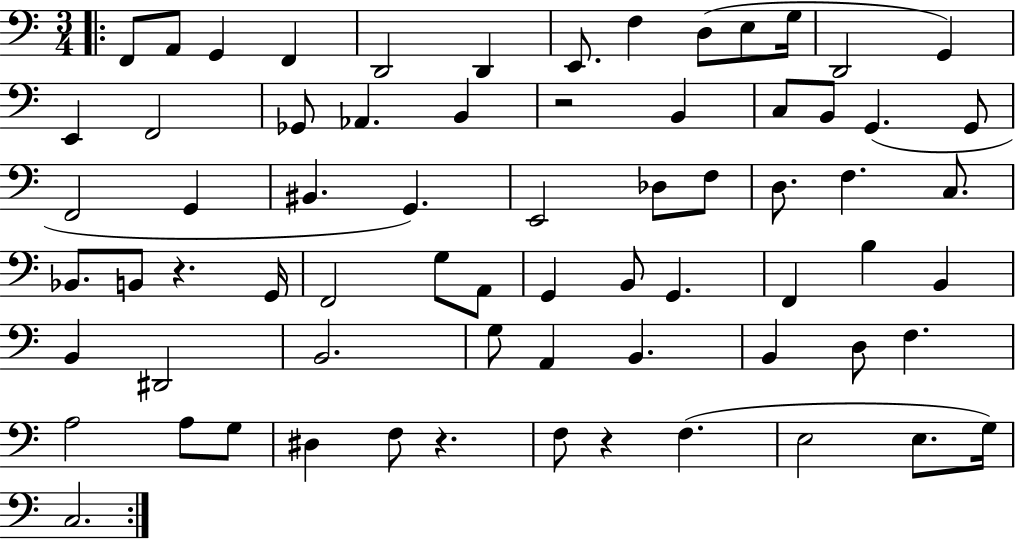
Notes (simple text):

F2/e A2/e G2/q F2/q D2/h D2/q E2/e. F3/q D3/e E3/e G3/s D2/h G2/q E2/q F2/h Gb2/e Ab2/q. B2/q R/h B2/q C3/e B2/e G2/q. G2/e F2/h G2/q B#2/q. G2/q. E2/h Db3/e F3/e D3/e. F3/q. C3/e. Bb2/e. B2/e R/q. G2/s F2/h G3/e A2/e G2/q B2/e G2/q. F2/q B3/q B2/q B2/q D#2/h B2/h. G3/e A2/q B2/q. B2/q D3/e F3/q. A3/h A3/e G3/e D#3/q F3/e R/q. F3/e R/q F3/q. E3/h E3/e. G3/s C3/h.